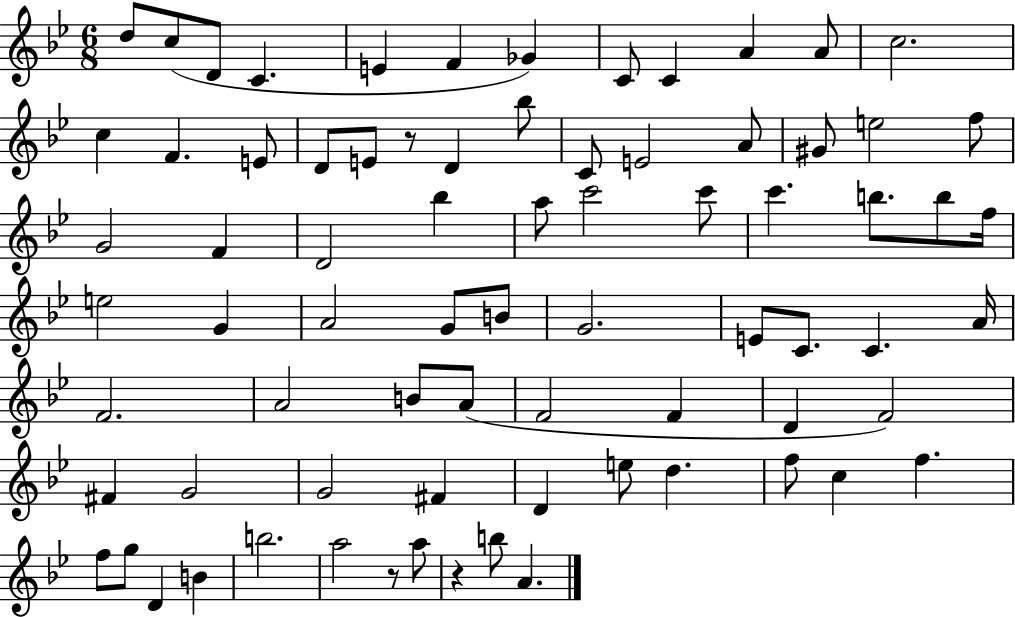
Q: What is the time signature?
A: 6/8